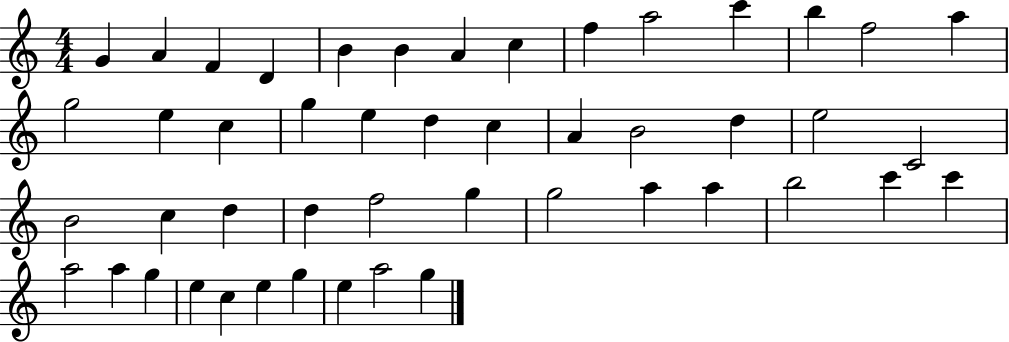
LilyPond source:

{
  \clef treble
  \numericTimeSignature
  \time 4/4
  \key c \major
  g'4 a'4 f'4 d'4 | b'4 b'4 a'4 c''4 | f''4 a''2 c'''4 | b''4 f''2 a''4 | \break g''2 e''4 c''4 | g''4 e''4 d''4 c''4 | a'4 b'2 d''4 | e''2 c'2 | \break b'2 c''4 d''4 | d''4 f''2 g''4 | g''2 a''4 a''4 | b''2 c'''4 c'''4 | \break a''2 a''4 g''4 | e''4 c''4 e''4 g''4 | e''4 a''2 g''4 | \bar "|."
}